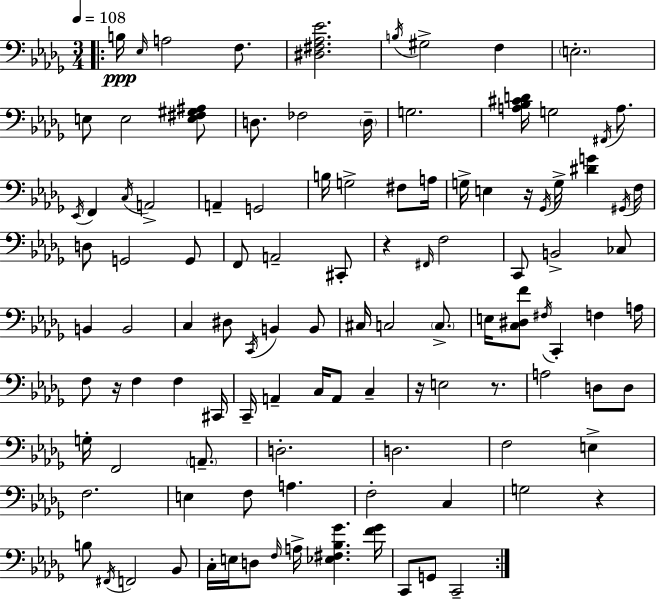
{
  \clef bass
  \numericTimeSignature
  \time 3/4
  \key bes \minor
  \tempo 4 = 108
  \repeat volta 2 { \bar ".|:" b16\ppp \grace { ees16 } a2 f8. | <dis fis aes ees'>2. | \acciaccatura { b16 } gis2-> f4 | \parenthesize e2.-. | \break e8 e2 <e fis gis ais>8 | d8. fes2 \parenthesize d16-- | g2. | <a bes cis' d'>16 g2 \acciaccatura { fis,16 } a8. | \break \acciaccatura { ees,16 } f,4 \acciaccatura { c16 } a,2-> | a,4-- g,2 | b16 g2-> fis8 a16 | g16-> e4 r16 \acciaccatura { ges,16 } g16-> <dis' g'>4 \acciaccatura { gis,16 } f16 | \break d8 g,2 g,8 | f,8 a,2-- cis,8-. | r4 \grace { fis,16 } f2 | c,8 b,2-> ces8 | \break b,4 b,2 | c4 dis8 \acciaccatura { c,16 } b,4 b,8 | cis16 c2 \parenthesize c8.-> | e16 <c dis f'>8 \acciaccatura { fis16 } c,4-. f4 a16 | \break f8 r16 f4 f4 cis,16 | c,16-- a,4-- c16 a,8 c4-- | r16 e2 r8. | a2 d8 d8 | \break g16-. f,2 \parenthesize a,8.-- | d2.-. | d2. | f2 e4-> | \break f2. | e4 f8 a4. | f2-. c4 | g2 r4 | \break b8 \acciaccatura { fis,16 } f,2 bes,8 | c16-. e16 d8 \grace { f16 } a16-> <ees fis bes ges'>4. <f' ges'>16 | c,8 g,8 c,2-- | }
}